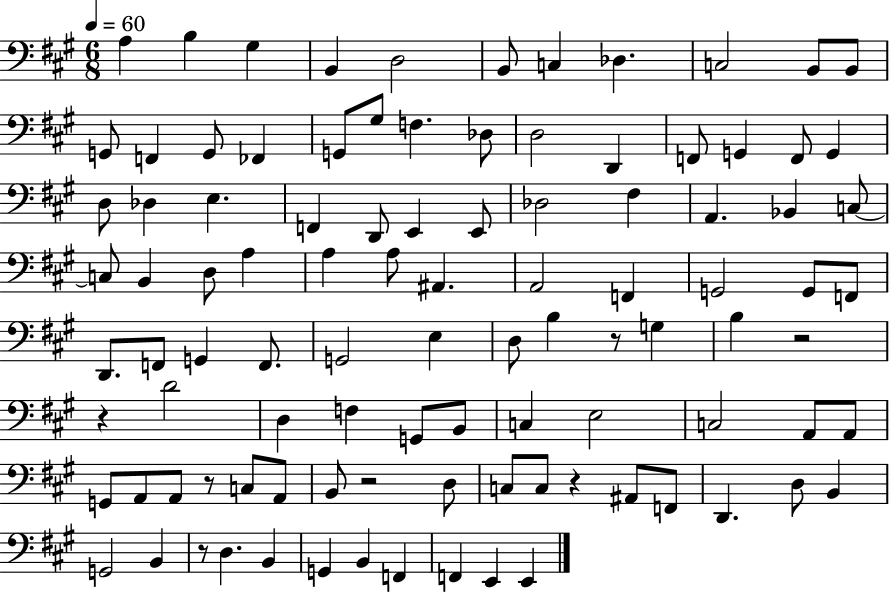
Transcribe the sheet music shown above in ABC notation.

X:1
T:
M:6/8
L:1/8
Q:1/4=60
K:A clef=bass
A,2 B,2 G,2 | B,,2 D,4 | B,, =C,2 _D,3 | =C,4 B,, B,, |
=G,, =F,,2 =G,, _F,,2 | =G,, ^G, =F,3 _D, | D,4 D,,2 | =F,, =G,,2 =F,, =G,,2 |
D, _D,2 E,3 | =F,,2 D,, E,,2 E,, | _D,4 F,2 | A,,3 _B,,2 =C,- |
=C, B,,2 D, A,2 | A,2 A, ^A,,3 | A,,4 =F,,2 | =G,,4 =G,, =F,, |
D,,3/2 =F,, =G,,2 =F,,3/2 | =G,,4 E,2 | D, B,2 z =G,2 | B,2 z4 |
z2 D4 | D,2 =F,2 =G,, B,, | =C,2 E,4 | =C,4 A,, A,, |
=G,, A,, A,, z =C, A,, | B,, z4 D, | =C, =C, z2 ^A,, =F,, | D,,3 D, B,,2 |
=G,,4 B,,2 | z D,3 B,,2 | =G,,2 B,,2 =F,,2 | =F,,2 E,,2 E,,2 |]